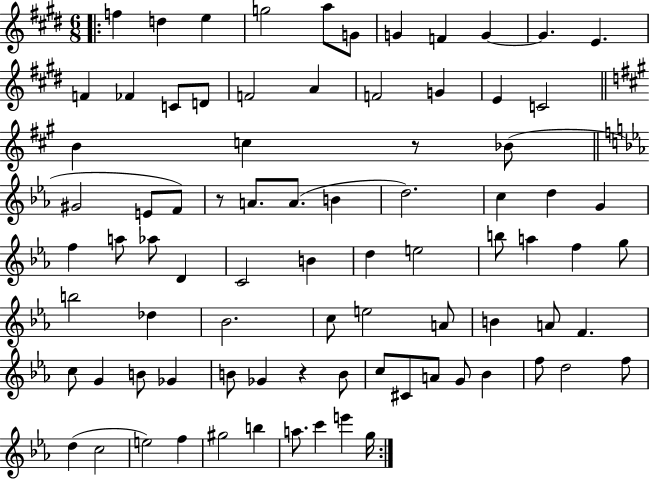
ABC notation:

X:1
T:
M:6/8
L:1/8
K:E
|: =f2 =d2 e2 | =g4 a =G | =G2 =F2 =G2- | =G3 E3 |
=F2 _F2 =C =D | =F4 A2 | =F4 =G2 | E2 =C4 ||
K:A
B2 =c2 z (_B ||
K:Eb
^G4 =E F) | z =A3/2 (=A3/2 =B2 | d6) | c2 d2 G2 |
f2 =a _a D2 | C4 =B2 | d2 =e4 | =b =a2 f2 g |
=b4 _d2 | B6 | c =e4 =A | =B2 =A F3 |
c G2 =B _G2 | =B _G2 z2 =B | c ^C =A G B2 | f d4 f |
(d2 c4 | =e4) f2 | ^g4 =b2 | =a3/2 c'2 =e'2 g/2 :|